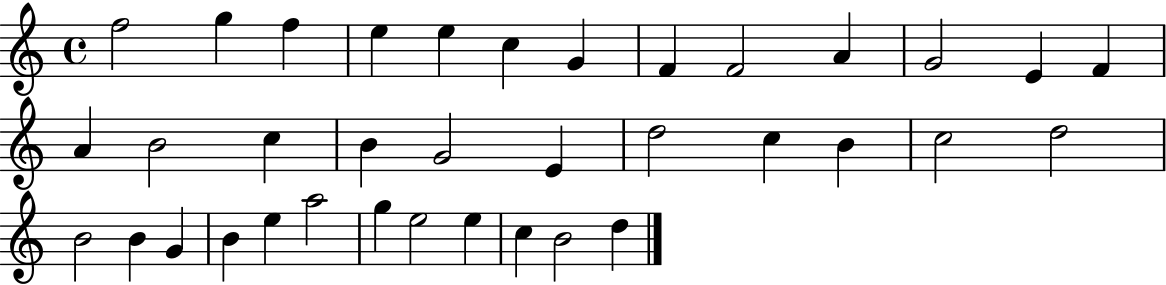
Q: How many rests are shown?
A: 0